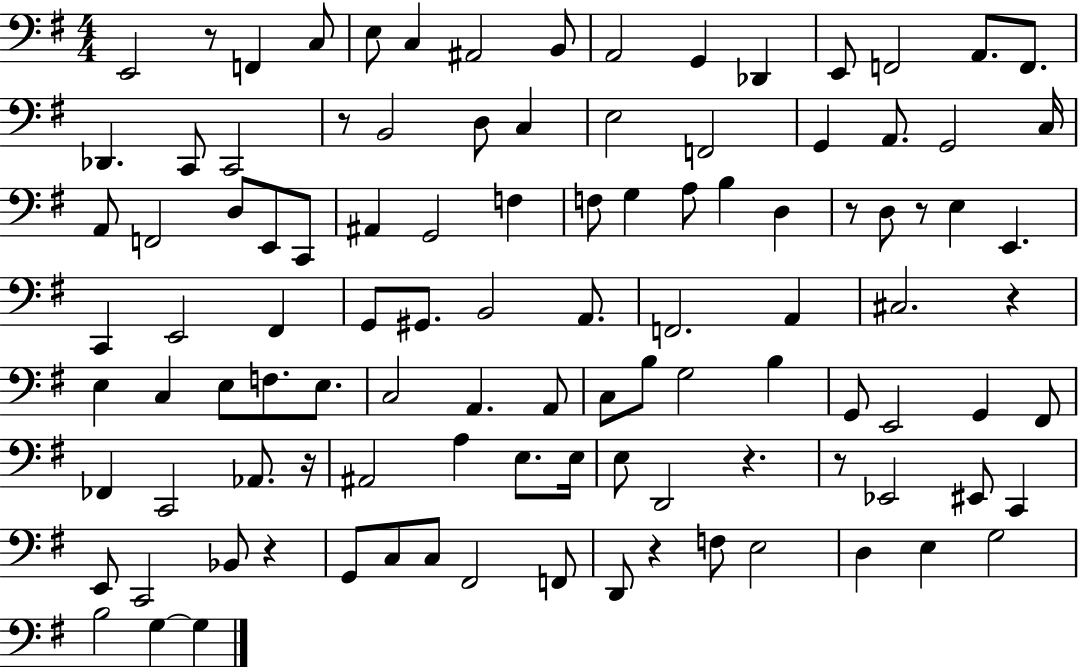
X:1
T:
M:4/4
L:1/8
K:G clef=bass
E,,4 z =F,,2 C, | E, C,2 ^A,,4 B,, | A,,4 G,,2 _D,,2 | E,, =F,,4 A,,3/2 =F,,3/2 |
_D,,3 C,, C,,4 | z B,,4 D, C,2 | E,4 =F,,4 | G,,2 A,,3/2 G,,4 C,/2 |
A,, =F,,4 D, E,, C,, | ^A,,2 G,,4 =F,2 | =F, G,2 A, B,2 D,2 | z D, z E,2 E,,3 |
C,,2 E,,4 F,,2 | G,, ^G,,3/2 B,,4 A,,3/2 | =F,,6 A,,2 | ^C,6 z2 |
E,2 C,2 E, =F,3/2 E,3/2 | C,4 A,,3 A,, | C, B, G,4 B,2 | G,, E,,4 G,,2 F,, |
_F,,2 C,,4 _A,,3/2 z/2 | ^A,,4 =A,2 E,3/2 E,/2 | E, D,,4 z3 | z _E,,4 ^E,, C,,2 |
E,, C,,4 _B,, z2 | G,, C, C, F,,4 =F,, | D,, z2 =F, E,4 | D,2 E,2 G,4 |
B,4 G,2- G,2 |]